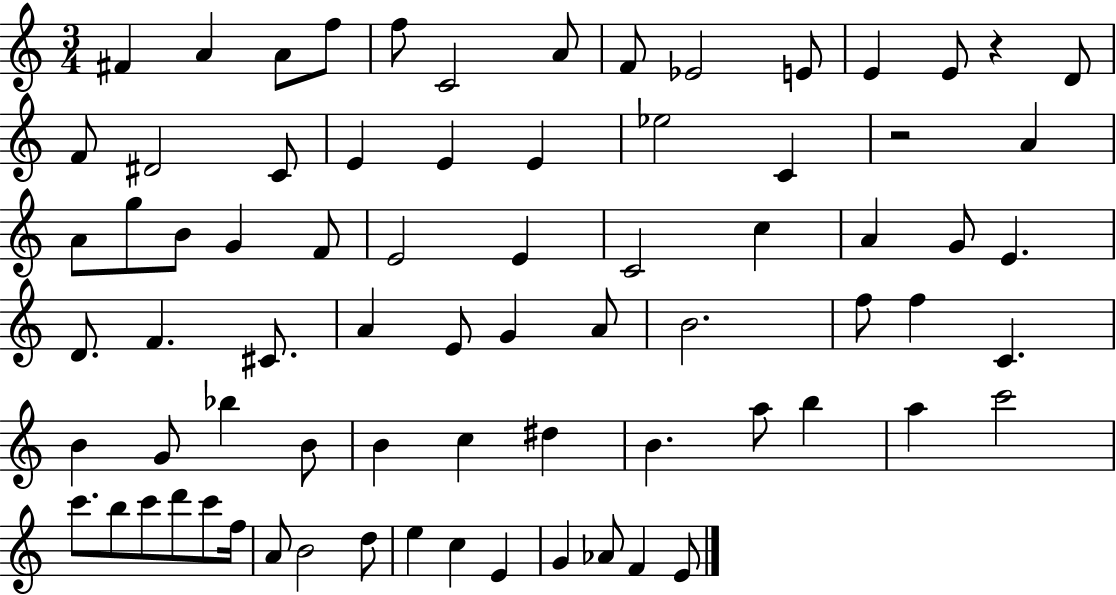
F#4/q A4/q A4/e F5/e F5/e C4/h A4/e F4/e Eb4/h E4/e E4/q E4/e R/q D4/e F4/e D#4/h C4/e E4/q E4/q E4/q Eb5/h C4/q R/h A4/q A4/e G5/e B4/e G4/q F4/e E4/h E4/q C4/h C5/q A4/q G4/e E4/q. D4/e. F4/q. C#4/e. A4/q E4/e G4/q A4/e B4/h. F5/e F5/q C4/q. B4/q G4/e Bb5/q B4/e B4/q C5/q D#5/q B4/q. A5/e B5/q A5/q C6/h C6/e. B5/e C6/e D6/e C6/e F5/s A4/e B4/h D5/e E5/q C5/q E4/q G4/q Ab4/e F4/q E4/e